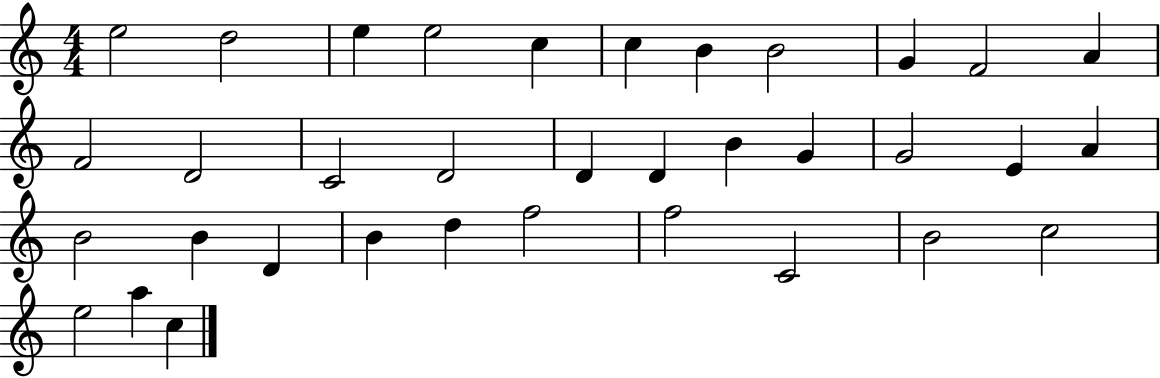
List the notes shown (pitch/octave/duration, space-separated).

E5/h D5/h E5/q E5/h C5/q C5/q B4/q B4/h G4/q F4/h A4/q F4/h D4/h C4/h D4/h D4/q D4/q B4/q G4/q G4/h E4/q A4/q B4/h B4/q D4/q B4/q D5/q F5/h F5/h C4/h B4/h C5/h E5/h A5/q C5/q